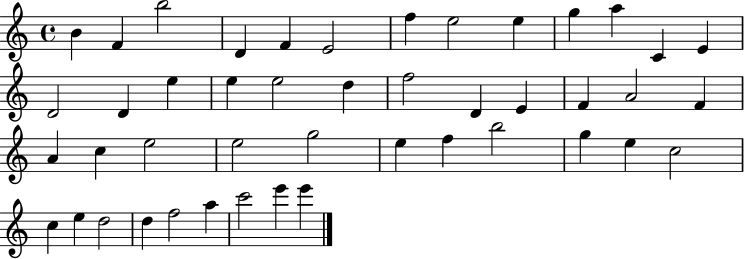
{
  \clef treble
  \time 4/4
  \defaultTimeSignature
  \key c \major
  b'4 f'4 b''2 | d'4 f'4 e'2 | f''4 e''2 e''4 | g''4 a''4 c'4 e'4 | \break d'2 d'4 e''4 | e''4 e''2 d''4 | f''2 d'4 e'4 | f'4 a'2 f'4 | \break a'4 c''4 e''2 | e''2 g''2 | e''4 f''4 b''2 | g''4 e''4 c''2 | \break c''4 e''4 d''2 | d''4 f''2 a''4 | c'''2 e'''4 e'''4 | \bar "|."
}